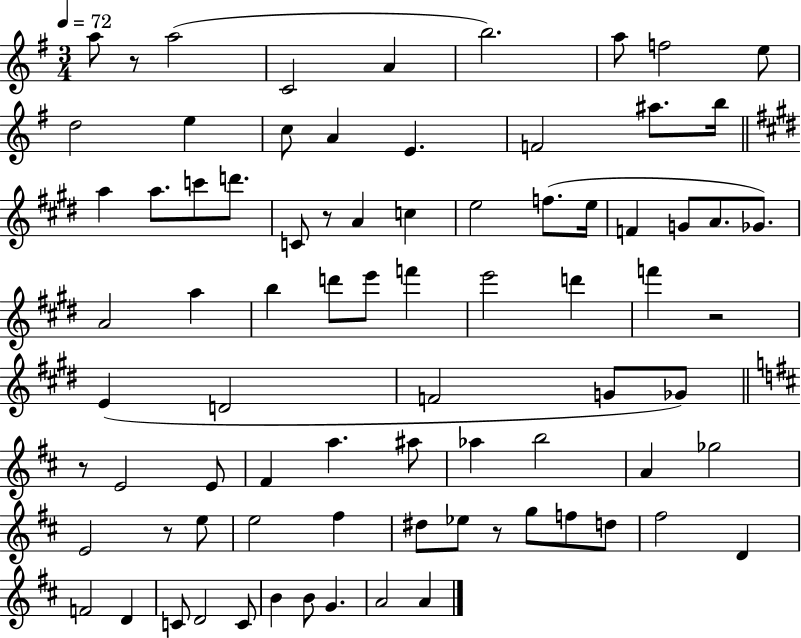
X:1
T:
M:3/4
L:1/8
Q:1/4=72
K:G
a z (a4 | C4 A2 | b6) | a =f4 e |
d4 e2 | c A2 E3 | =F4 ^a3/2 b/2 ||
K:E
a2 a3/2 =c' =d'3/2 | =C z A2 =c2 | e4 (=f3/2 e/2 | =F2 =G A3/2 _G3/2) |
A4 a2 | b2 =d' e' =f'2 | e'4 =d'2 | =f'2 z4 |
(E2 =D4 | =F4 =G _G) ||
K:Bm
z E4 E | F2 a3 ^a | _a2 b4 | A2 _g4 |
E4 z e | e4 f2 | ^d _e z g =f =d | f4 D2 |
=F4 D2 | =C D4 =C | B2 B G3 | A4 A2 |]